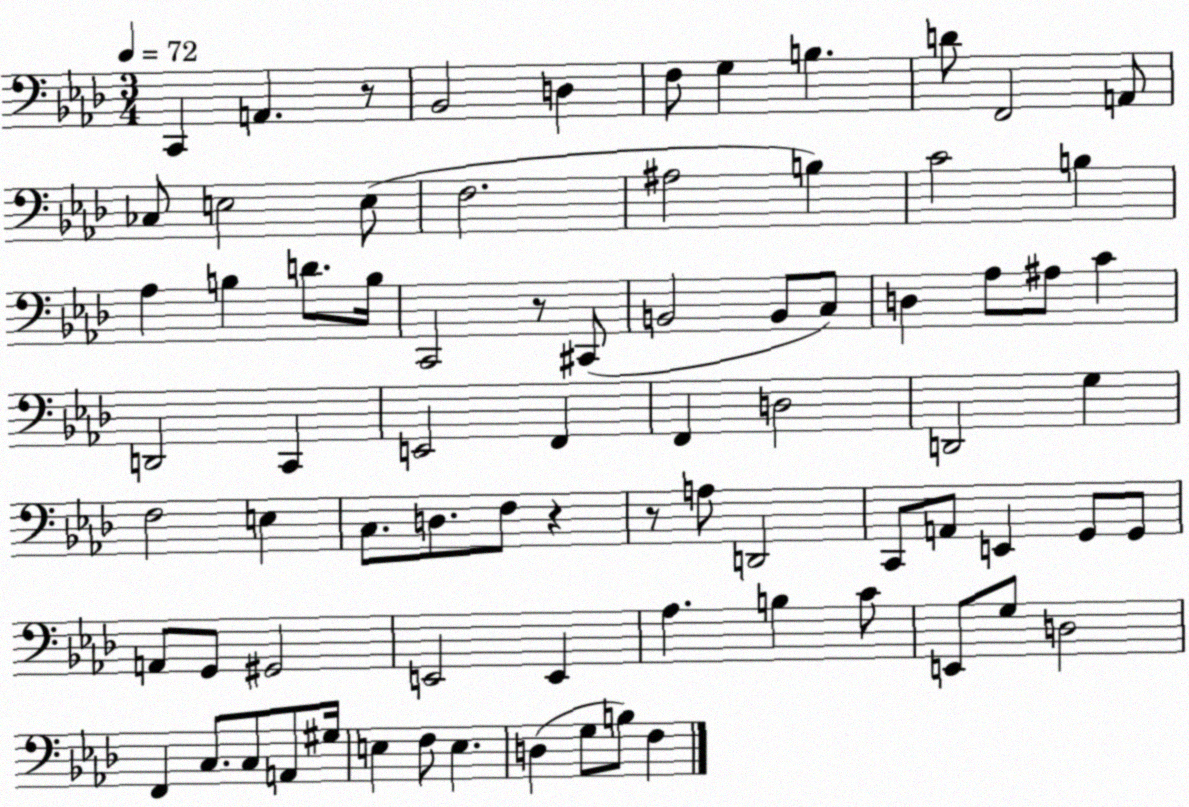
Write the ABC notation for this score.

X:1
T:
M:3/4
L:1/8
Q:1/4=72
K:Ab clef=bass
C,,2 =A,,3 z | B,,4 =D,2 | F, G,2 =B,3 | =D F,,4 =A,, |
_C, =E,4 (=E, | F,6 | ^A,4 =B,2) | C4 =B,2 |
A,2 =B,2 =D3/2 =B,/2 | C,,4 z (^C,, | =B,,4 =B,, C,) | =D,2 A, ^A, C2 |
=D,,4 C,,2 | =E,,4 F,,2 | F,,2 =D,4 | =D,,4 G,2 |
F,4 =E,2 | C,3/2 =D,3/2 F, z2 | z =A, =D,,4 | C,, =A,, =E,,2 G,, G,, |
=A,, G,, ^G,,4 | =E,,4 =E,,2 | A,3 =B,2 C | =E,, G, =D,4 |
F,,2 C,3/2 C, =A,, ^G,/2 | =E,2 F, =E,3 | (=D,2 G, =B,) F,2 |]